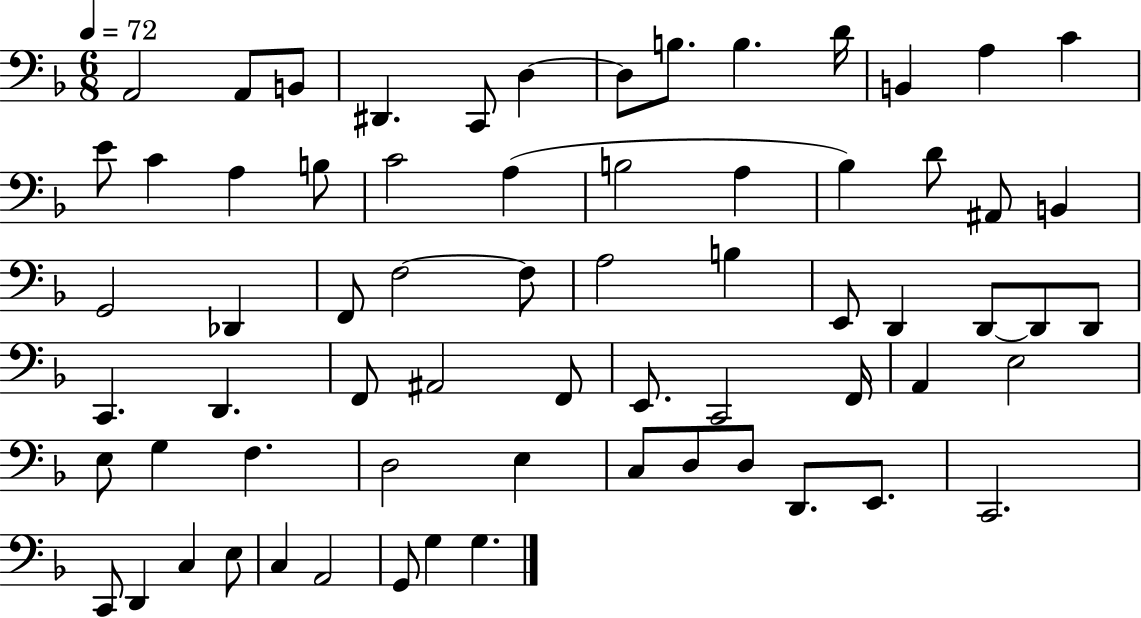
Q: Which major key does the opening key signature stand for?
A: F major